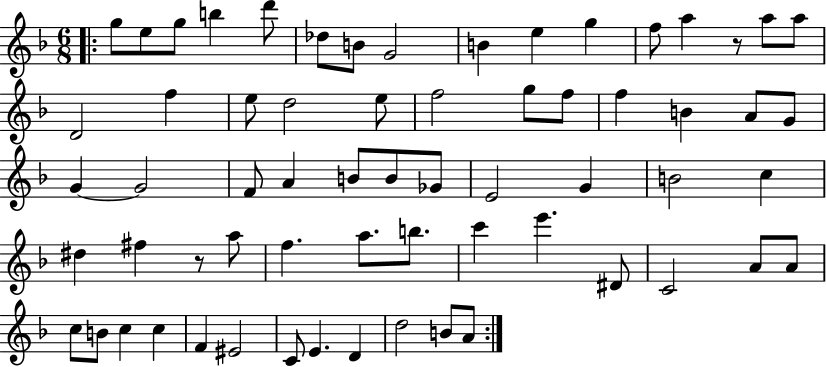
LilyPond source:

{
  \clef treble
  \numericTimeSignature
  \time 6/8
  \key f \major
  \repeat volta 2 { \bar ".|:" g''8 e''8 g''8 b''4 d'''8 | des''8 b'8 g'2 | b'4 e''4 g''4 | f''8 a''4 r8 a''8 a''8 | \break d'2 f''4 | e''8 d''2 e''8 | f''2 g''8 f''8 | f''4 b'4 a'8 g'8 | \break g'4~ g'2 | f'8 a'4 b'8 b'8 ges'8 | e'2 g'4 | b'2 c''4 | \break dis''4 fis''4 r8 a''8 | f''4. a''8. b''8. | c'''4 e'''4. dis'8 | c'2 a'8 a'8 | \break c''8 b'8 c''4 c''4 | f'4 eis'2 | c'8 e'4. d'4 | d''2 b'8 a'8 | \break }
}